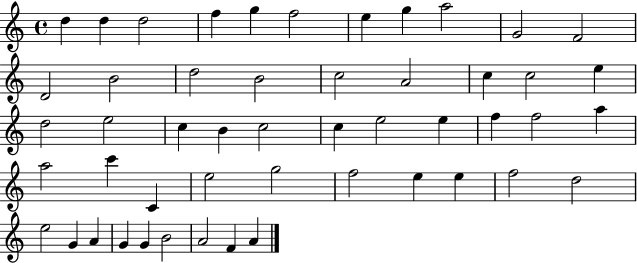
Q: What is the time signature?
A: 4/4